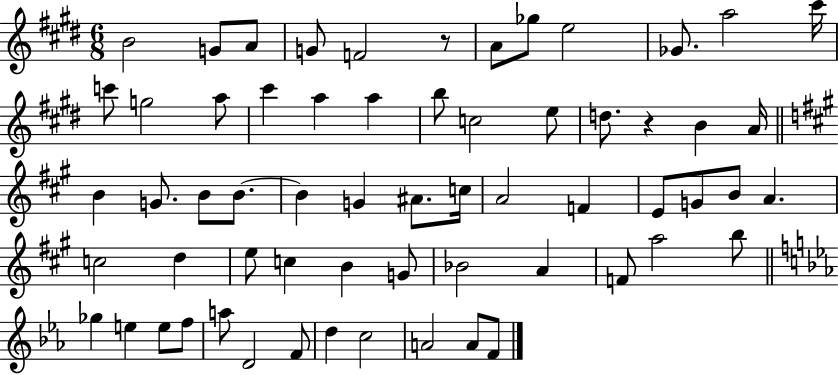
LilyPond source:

{
  \clef treble
  \numericTimeSignature
  \time 6/8
  \key e \major
  b'2 g'8 a'8 | g'8 f'2 r8 | a'8 ges''8 e''2 | ges'8. a''2 cis'''16 | \break c'''8 g''2 a''8 | cis'''4 a''4 a''4 | b''8 c''2 e''8 | d''8. r4 b'4 a'16 | \break \bar "||" \break \key a \major b'4 g'8. b'8 b'8.~ | b'4 g'4 ais'8. c''16 | a'2 f'4 | e'8 g'8 b'8 a'4. | \break c''2 d''4 | e''8 c''4 b'4 g'8 | bes'2 a'4 | f'8 a''2 b''8 | \break \bar "||" \break \key c \minor ges''4 e''4 e''8 f''8 | a''8 d'2 f'8 | d''4 c''2 | a'2 a'8 f'8 | \break \bar "|."
}